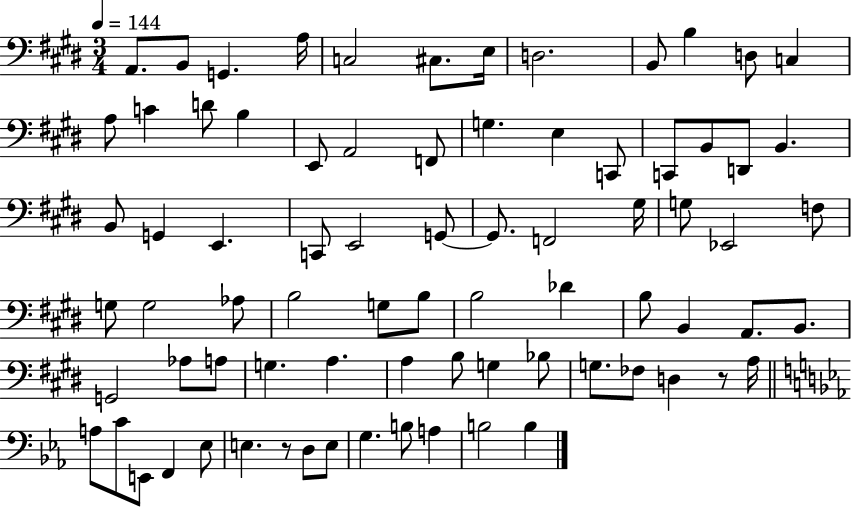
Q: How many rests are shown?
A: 2